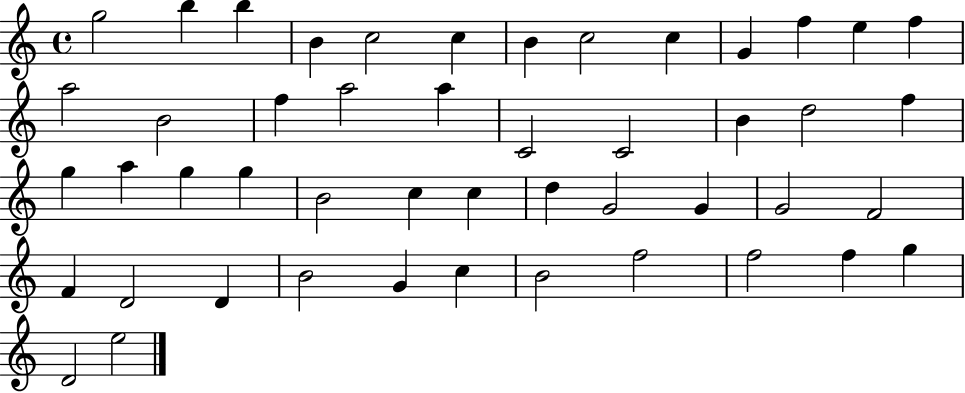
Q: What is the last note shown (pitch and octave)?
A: E5